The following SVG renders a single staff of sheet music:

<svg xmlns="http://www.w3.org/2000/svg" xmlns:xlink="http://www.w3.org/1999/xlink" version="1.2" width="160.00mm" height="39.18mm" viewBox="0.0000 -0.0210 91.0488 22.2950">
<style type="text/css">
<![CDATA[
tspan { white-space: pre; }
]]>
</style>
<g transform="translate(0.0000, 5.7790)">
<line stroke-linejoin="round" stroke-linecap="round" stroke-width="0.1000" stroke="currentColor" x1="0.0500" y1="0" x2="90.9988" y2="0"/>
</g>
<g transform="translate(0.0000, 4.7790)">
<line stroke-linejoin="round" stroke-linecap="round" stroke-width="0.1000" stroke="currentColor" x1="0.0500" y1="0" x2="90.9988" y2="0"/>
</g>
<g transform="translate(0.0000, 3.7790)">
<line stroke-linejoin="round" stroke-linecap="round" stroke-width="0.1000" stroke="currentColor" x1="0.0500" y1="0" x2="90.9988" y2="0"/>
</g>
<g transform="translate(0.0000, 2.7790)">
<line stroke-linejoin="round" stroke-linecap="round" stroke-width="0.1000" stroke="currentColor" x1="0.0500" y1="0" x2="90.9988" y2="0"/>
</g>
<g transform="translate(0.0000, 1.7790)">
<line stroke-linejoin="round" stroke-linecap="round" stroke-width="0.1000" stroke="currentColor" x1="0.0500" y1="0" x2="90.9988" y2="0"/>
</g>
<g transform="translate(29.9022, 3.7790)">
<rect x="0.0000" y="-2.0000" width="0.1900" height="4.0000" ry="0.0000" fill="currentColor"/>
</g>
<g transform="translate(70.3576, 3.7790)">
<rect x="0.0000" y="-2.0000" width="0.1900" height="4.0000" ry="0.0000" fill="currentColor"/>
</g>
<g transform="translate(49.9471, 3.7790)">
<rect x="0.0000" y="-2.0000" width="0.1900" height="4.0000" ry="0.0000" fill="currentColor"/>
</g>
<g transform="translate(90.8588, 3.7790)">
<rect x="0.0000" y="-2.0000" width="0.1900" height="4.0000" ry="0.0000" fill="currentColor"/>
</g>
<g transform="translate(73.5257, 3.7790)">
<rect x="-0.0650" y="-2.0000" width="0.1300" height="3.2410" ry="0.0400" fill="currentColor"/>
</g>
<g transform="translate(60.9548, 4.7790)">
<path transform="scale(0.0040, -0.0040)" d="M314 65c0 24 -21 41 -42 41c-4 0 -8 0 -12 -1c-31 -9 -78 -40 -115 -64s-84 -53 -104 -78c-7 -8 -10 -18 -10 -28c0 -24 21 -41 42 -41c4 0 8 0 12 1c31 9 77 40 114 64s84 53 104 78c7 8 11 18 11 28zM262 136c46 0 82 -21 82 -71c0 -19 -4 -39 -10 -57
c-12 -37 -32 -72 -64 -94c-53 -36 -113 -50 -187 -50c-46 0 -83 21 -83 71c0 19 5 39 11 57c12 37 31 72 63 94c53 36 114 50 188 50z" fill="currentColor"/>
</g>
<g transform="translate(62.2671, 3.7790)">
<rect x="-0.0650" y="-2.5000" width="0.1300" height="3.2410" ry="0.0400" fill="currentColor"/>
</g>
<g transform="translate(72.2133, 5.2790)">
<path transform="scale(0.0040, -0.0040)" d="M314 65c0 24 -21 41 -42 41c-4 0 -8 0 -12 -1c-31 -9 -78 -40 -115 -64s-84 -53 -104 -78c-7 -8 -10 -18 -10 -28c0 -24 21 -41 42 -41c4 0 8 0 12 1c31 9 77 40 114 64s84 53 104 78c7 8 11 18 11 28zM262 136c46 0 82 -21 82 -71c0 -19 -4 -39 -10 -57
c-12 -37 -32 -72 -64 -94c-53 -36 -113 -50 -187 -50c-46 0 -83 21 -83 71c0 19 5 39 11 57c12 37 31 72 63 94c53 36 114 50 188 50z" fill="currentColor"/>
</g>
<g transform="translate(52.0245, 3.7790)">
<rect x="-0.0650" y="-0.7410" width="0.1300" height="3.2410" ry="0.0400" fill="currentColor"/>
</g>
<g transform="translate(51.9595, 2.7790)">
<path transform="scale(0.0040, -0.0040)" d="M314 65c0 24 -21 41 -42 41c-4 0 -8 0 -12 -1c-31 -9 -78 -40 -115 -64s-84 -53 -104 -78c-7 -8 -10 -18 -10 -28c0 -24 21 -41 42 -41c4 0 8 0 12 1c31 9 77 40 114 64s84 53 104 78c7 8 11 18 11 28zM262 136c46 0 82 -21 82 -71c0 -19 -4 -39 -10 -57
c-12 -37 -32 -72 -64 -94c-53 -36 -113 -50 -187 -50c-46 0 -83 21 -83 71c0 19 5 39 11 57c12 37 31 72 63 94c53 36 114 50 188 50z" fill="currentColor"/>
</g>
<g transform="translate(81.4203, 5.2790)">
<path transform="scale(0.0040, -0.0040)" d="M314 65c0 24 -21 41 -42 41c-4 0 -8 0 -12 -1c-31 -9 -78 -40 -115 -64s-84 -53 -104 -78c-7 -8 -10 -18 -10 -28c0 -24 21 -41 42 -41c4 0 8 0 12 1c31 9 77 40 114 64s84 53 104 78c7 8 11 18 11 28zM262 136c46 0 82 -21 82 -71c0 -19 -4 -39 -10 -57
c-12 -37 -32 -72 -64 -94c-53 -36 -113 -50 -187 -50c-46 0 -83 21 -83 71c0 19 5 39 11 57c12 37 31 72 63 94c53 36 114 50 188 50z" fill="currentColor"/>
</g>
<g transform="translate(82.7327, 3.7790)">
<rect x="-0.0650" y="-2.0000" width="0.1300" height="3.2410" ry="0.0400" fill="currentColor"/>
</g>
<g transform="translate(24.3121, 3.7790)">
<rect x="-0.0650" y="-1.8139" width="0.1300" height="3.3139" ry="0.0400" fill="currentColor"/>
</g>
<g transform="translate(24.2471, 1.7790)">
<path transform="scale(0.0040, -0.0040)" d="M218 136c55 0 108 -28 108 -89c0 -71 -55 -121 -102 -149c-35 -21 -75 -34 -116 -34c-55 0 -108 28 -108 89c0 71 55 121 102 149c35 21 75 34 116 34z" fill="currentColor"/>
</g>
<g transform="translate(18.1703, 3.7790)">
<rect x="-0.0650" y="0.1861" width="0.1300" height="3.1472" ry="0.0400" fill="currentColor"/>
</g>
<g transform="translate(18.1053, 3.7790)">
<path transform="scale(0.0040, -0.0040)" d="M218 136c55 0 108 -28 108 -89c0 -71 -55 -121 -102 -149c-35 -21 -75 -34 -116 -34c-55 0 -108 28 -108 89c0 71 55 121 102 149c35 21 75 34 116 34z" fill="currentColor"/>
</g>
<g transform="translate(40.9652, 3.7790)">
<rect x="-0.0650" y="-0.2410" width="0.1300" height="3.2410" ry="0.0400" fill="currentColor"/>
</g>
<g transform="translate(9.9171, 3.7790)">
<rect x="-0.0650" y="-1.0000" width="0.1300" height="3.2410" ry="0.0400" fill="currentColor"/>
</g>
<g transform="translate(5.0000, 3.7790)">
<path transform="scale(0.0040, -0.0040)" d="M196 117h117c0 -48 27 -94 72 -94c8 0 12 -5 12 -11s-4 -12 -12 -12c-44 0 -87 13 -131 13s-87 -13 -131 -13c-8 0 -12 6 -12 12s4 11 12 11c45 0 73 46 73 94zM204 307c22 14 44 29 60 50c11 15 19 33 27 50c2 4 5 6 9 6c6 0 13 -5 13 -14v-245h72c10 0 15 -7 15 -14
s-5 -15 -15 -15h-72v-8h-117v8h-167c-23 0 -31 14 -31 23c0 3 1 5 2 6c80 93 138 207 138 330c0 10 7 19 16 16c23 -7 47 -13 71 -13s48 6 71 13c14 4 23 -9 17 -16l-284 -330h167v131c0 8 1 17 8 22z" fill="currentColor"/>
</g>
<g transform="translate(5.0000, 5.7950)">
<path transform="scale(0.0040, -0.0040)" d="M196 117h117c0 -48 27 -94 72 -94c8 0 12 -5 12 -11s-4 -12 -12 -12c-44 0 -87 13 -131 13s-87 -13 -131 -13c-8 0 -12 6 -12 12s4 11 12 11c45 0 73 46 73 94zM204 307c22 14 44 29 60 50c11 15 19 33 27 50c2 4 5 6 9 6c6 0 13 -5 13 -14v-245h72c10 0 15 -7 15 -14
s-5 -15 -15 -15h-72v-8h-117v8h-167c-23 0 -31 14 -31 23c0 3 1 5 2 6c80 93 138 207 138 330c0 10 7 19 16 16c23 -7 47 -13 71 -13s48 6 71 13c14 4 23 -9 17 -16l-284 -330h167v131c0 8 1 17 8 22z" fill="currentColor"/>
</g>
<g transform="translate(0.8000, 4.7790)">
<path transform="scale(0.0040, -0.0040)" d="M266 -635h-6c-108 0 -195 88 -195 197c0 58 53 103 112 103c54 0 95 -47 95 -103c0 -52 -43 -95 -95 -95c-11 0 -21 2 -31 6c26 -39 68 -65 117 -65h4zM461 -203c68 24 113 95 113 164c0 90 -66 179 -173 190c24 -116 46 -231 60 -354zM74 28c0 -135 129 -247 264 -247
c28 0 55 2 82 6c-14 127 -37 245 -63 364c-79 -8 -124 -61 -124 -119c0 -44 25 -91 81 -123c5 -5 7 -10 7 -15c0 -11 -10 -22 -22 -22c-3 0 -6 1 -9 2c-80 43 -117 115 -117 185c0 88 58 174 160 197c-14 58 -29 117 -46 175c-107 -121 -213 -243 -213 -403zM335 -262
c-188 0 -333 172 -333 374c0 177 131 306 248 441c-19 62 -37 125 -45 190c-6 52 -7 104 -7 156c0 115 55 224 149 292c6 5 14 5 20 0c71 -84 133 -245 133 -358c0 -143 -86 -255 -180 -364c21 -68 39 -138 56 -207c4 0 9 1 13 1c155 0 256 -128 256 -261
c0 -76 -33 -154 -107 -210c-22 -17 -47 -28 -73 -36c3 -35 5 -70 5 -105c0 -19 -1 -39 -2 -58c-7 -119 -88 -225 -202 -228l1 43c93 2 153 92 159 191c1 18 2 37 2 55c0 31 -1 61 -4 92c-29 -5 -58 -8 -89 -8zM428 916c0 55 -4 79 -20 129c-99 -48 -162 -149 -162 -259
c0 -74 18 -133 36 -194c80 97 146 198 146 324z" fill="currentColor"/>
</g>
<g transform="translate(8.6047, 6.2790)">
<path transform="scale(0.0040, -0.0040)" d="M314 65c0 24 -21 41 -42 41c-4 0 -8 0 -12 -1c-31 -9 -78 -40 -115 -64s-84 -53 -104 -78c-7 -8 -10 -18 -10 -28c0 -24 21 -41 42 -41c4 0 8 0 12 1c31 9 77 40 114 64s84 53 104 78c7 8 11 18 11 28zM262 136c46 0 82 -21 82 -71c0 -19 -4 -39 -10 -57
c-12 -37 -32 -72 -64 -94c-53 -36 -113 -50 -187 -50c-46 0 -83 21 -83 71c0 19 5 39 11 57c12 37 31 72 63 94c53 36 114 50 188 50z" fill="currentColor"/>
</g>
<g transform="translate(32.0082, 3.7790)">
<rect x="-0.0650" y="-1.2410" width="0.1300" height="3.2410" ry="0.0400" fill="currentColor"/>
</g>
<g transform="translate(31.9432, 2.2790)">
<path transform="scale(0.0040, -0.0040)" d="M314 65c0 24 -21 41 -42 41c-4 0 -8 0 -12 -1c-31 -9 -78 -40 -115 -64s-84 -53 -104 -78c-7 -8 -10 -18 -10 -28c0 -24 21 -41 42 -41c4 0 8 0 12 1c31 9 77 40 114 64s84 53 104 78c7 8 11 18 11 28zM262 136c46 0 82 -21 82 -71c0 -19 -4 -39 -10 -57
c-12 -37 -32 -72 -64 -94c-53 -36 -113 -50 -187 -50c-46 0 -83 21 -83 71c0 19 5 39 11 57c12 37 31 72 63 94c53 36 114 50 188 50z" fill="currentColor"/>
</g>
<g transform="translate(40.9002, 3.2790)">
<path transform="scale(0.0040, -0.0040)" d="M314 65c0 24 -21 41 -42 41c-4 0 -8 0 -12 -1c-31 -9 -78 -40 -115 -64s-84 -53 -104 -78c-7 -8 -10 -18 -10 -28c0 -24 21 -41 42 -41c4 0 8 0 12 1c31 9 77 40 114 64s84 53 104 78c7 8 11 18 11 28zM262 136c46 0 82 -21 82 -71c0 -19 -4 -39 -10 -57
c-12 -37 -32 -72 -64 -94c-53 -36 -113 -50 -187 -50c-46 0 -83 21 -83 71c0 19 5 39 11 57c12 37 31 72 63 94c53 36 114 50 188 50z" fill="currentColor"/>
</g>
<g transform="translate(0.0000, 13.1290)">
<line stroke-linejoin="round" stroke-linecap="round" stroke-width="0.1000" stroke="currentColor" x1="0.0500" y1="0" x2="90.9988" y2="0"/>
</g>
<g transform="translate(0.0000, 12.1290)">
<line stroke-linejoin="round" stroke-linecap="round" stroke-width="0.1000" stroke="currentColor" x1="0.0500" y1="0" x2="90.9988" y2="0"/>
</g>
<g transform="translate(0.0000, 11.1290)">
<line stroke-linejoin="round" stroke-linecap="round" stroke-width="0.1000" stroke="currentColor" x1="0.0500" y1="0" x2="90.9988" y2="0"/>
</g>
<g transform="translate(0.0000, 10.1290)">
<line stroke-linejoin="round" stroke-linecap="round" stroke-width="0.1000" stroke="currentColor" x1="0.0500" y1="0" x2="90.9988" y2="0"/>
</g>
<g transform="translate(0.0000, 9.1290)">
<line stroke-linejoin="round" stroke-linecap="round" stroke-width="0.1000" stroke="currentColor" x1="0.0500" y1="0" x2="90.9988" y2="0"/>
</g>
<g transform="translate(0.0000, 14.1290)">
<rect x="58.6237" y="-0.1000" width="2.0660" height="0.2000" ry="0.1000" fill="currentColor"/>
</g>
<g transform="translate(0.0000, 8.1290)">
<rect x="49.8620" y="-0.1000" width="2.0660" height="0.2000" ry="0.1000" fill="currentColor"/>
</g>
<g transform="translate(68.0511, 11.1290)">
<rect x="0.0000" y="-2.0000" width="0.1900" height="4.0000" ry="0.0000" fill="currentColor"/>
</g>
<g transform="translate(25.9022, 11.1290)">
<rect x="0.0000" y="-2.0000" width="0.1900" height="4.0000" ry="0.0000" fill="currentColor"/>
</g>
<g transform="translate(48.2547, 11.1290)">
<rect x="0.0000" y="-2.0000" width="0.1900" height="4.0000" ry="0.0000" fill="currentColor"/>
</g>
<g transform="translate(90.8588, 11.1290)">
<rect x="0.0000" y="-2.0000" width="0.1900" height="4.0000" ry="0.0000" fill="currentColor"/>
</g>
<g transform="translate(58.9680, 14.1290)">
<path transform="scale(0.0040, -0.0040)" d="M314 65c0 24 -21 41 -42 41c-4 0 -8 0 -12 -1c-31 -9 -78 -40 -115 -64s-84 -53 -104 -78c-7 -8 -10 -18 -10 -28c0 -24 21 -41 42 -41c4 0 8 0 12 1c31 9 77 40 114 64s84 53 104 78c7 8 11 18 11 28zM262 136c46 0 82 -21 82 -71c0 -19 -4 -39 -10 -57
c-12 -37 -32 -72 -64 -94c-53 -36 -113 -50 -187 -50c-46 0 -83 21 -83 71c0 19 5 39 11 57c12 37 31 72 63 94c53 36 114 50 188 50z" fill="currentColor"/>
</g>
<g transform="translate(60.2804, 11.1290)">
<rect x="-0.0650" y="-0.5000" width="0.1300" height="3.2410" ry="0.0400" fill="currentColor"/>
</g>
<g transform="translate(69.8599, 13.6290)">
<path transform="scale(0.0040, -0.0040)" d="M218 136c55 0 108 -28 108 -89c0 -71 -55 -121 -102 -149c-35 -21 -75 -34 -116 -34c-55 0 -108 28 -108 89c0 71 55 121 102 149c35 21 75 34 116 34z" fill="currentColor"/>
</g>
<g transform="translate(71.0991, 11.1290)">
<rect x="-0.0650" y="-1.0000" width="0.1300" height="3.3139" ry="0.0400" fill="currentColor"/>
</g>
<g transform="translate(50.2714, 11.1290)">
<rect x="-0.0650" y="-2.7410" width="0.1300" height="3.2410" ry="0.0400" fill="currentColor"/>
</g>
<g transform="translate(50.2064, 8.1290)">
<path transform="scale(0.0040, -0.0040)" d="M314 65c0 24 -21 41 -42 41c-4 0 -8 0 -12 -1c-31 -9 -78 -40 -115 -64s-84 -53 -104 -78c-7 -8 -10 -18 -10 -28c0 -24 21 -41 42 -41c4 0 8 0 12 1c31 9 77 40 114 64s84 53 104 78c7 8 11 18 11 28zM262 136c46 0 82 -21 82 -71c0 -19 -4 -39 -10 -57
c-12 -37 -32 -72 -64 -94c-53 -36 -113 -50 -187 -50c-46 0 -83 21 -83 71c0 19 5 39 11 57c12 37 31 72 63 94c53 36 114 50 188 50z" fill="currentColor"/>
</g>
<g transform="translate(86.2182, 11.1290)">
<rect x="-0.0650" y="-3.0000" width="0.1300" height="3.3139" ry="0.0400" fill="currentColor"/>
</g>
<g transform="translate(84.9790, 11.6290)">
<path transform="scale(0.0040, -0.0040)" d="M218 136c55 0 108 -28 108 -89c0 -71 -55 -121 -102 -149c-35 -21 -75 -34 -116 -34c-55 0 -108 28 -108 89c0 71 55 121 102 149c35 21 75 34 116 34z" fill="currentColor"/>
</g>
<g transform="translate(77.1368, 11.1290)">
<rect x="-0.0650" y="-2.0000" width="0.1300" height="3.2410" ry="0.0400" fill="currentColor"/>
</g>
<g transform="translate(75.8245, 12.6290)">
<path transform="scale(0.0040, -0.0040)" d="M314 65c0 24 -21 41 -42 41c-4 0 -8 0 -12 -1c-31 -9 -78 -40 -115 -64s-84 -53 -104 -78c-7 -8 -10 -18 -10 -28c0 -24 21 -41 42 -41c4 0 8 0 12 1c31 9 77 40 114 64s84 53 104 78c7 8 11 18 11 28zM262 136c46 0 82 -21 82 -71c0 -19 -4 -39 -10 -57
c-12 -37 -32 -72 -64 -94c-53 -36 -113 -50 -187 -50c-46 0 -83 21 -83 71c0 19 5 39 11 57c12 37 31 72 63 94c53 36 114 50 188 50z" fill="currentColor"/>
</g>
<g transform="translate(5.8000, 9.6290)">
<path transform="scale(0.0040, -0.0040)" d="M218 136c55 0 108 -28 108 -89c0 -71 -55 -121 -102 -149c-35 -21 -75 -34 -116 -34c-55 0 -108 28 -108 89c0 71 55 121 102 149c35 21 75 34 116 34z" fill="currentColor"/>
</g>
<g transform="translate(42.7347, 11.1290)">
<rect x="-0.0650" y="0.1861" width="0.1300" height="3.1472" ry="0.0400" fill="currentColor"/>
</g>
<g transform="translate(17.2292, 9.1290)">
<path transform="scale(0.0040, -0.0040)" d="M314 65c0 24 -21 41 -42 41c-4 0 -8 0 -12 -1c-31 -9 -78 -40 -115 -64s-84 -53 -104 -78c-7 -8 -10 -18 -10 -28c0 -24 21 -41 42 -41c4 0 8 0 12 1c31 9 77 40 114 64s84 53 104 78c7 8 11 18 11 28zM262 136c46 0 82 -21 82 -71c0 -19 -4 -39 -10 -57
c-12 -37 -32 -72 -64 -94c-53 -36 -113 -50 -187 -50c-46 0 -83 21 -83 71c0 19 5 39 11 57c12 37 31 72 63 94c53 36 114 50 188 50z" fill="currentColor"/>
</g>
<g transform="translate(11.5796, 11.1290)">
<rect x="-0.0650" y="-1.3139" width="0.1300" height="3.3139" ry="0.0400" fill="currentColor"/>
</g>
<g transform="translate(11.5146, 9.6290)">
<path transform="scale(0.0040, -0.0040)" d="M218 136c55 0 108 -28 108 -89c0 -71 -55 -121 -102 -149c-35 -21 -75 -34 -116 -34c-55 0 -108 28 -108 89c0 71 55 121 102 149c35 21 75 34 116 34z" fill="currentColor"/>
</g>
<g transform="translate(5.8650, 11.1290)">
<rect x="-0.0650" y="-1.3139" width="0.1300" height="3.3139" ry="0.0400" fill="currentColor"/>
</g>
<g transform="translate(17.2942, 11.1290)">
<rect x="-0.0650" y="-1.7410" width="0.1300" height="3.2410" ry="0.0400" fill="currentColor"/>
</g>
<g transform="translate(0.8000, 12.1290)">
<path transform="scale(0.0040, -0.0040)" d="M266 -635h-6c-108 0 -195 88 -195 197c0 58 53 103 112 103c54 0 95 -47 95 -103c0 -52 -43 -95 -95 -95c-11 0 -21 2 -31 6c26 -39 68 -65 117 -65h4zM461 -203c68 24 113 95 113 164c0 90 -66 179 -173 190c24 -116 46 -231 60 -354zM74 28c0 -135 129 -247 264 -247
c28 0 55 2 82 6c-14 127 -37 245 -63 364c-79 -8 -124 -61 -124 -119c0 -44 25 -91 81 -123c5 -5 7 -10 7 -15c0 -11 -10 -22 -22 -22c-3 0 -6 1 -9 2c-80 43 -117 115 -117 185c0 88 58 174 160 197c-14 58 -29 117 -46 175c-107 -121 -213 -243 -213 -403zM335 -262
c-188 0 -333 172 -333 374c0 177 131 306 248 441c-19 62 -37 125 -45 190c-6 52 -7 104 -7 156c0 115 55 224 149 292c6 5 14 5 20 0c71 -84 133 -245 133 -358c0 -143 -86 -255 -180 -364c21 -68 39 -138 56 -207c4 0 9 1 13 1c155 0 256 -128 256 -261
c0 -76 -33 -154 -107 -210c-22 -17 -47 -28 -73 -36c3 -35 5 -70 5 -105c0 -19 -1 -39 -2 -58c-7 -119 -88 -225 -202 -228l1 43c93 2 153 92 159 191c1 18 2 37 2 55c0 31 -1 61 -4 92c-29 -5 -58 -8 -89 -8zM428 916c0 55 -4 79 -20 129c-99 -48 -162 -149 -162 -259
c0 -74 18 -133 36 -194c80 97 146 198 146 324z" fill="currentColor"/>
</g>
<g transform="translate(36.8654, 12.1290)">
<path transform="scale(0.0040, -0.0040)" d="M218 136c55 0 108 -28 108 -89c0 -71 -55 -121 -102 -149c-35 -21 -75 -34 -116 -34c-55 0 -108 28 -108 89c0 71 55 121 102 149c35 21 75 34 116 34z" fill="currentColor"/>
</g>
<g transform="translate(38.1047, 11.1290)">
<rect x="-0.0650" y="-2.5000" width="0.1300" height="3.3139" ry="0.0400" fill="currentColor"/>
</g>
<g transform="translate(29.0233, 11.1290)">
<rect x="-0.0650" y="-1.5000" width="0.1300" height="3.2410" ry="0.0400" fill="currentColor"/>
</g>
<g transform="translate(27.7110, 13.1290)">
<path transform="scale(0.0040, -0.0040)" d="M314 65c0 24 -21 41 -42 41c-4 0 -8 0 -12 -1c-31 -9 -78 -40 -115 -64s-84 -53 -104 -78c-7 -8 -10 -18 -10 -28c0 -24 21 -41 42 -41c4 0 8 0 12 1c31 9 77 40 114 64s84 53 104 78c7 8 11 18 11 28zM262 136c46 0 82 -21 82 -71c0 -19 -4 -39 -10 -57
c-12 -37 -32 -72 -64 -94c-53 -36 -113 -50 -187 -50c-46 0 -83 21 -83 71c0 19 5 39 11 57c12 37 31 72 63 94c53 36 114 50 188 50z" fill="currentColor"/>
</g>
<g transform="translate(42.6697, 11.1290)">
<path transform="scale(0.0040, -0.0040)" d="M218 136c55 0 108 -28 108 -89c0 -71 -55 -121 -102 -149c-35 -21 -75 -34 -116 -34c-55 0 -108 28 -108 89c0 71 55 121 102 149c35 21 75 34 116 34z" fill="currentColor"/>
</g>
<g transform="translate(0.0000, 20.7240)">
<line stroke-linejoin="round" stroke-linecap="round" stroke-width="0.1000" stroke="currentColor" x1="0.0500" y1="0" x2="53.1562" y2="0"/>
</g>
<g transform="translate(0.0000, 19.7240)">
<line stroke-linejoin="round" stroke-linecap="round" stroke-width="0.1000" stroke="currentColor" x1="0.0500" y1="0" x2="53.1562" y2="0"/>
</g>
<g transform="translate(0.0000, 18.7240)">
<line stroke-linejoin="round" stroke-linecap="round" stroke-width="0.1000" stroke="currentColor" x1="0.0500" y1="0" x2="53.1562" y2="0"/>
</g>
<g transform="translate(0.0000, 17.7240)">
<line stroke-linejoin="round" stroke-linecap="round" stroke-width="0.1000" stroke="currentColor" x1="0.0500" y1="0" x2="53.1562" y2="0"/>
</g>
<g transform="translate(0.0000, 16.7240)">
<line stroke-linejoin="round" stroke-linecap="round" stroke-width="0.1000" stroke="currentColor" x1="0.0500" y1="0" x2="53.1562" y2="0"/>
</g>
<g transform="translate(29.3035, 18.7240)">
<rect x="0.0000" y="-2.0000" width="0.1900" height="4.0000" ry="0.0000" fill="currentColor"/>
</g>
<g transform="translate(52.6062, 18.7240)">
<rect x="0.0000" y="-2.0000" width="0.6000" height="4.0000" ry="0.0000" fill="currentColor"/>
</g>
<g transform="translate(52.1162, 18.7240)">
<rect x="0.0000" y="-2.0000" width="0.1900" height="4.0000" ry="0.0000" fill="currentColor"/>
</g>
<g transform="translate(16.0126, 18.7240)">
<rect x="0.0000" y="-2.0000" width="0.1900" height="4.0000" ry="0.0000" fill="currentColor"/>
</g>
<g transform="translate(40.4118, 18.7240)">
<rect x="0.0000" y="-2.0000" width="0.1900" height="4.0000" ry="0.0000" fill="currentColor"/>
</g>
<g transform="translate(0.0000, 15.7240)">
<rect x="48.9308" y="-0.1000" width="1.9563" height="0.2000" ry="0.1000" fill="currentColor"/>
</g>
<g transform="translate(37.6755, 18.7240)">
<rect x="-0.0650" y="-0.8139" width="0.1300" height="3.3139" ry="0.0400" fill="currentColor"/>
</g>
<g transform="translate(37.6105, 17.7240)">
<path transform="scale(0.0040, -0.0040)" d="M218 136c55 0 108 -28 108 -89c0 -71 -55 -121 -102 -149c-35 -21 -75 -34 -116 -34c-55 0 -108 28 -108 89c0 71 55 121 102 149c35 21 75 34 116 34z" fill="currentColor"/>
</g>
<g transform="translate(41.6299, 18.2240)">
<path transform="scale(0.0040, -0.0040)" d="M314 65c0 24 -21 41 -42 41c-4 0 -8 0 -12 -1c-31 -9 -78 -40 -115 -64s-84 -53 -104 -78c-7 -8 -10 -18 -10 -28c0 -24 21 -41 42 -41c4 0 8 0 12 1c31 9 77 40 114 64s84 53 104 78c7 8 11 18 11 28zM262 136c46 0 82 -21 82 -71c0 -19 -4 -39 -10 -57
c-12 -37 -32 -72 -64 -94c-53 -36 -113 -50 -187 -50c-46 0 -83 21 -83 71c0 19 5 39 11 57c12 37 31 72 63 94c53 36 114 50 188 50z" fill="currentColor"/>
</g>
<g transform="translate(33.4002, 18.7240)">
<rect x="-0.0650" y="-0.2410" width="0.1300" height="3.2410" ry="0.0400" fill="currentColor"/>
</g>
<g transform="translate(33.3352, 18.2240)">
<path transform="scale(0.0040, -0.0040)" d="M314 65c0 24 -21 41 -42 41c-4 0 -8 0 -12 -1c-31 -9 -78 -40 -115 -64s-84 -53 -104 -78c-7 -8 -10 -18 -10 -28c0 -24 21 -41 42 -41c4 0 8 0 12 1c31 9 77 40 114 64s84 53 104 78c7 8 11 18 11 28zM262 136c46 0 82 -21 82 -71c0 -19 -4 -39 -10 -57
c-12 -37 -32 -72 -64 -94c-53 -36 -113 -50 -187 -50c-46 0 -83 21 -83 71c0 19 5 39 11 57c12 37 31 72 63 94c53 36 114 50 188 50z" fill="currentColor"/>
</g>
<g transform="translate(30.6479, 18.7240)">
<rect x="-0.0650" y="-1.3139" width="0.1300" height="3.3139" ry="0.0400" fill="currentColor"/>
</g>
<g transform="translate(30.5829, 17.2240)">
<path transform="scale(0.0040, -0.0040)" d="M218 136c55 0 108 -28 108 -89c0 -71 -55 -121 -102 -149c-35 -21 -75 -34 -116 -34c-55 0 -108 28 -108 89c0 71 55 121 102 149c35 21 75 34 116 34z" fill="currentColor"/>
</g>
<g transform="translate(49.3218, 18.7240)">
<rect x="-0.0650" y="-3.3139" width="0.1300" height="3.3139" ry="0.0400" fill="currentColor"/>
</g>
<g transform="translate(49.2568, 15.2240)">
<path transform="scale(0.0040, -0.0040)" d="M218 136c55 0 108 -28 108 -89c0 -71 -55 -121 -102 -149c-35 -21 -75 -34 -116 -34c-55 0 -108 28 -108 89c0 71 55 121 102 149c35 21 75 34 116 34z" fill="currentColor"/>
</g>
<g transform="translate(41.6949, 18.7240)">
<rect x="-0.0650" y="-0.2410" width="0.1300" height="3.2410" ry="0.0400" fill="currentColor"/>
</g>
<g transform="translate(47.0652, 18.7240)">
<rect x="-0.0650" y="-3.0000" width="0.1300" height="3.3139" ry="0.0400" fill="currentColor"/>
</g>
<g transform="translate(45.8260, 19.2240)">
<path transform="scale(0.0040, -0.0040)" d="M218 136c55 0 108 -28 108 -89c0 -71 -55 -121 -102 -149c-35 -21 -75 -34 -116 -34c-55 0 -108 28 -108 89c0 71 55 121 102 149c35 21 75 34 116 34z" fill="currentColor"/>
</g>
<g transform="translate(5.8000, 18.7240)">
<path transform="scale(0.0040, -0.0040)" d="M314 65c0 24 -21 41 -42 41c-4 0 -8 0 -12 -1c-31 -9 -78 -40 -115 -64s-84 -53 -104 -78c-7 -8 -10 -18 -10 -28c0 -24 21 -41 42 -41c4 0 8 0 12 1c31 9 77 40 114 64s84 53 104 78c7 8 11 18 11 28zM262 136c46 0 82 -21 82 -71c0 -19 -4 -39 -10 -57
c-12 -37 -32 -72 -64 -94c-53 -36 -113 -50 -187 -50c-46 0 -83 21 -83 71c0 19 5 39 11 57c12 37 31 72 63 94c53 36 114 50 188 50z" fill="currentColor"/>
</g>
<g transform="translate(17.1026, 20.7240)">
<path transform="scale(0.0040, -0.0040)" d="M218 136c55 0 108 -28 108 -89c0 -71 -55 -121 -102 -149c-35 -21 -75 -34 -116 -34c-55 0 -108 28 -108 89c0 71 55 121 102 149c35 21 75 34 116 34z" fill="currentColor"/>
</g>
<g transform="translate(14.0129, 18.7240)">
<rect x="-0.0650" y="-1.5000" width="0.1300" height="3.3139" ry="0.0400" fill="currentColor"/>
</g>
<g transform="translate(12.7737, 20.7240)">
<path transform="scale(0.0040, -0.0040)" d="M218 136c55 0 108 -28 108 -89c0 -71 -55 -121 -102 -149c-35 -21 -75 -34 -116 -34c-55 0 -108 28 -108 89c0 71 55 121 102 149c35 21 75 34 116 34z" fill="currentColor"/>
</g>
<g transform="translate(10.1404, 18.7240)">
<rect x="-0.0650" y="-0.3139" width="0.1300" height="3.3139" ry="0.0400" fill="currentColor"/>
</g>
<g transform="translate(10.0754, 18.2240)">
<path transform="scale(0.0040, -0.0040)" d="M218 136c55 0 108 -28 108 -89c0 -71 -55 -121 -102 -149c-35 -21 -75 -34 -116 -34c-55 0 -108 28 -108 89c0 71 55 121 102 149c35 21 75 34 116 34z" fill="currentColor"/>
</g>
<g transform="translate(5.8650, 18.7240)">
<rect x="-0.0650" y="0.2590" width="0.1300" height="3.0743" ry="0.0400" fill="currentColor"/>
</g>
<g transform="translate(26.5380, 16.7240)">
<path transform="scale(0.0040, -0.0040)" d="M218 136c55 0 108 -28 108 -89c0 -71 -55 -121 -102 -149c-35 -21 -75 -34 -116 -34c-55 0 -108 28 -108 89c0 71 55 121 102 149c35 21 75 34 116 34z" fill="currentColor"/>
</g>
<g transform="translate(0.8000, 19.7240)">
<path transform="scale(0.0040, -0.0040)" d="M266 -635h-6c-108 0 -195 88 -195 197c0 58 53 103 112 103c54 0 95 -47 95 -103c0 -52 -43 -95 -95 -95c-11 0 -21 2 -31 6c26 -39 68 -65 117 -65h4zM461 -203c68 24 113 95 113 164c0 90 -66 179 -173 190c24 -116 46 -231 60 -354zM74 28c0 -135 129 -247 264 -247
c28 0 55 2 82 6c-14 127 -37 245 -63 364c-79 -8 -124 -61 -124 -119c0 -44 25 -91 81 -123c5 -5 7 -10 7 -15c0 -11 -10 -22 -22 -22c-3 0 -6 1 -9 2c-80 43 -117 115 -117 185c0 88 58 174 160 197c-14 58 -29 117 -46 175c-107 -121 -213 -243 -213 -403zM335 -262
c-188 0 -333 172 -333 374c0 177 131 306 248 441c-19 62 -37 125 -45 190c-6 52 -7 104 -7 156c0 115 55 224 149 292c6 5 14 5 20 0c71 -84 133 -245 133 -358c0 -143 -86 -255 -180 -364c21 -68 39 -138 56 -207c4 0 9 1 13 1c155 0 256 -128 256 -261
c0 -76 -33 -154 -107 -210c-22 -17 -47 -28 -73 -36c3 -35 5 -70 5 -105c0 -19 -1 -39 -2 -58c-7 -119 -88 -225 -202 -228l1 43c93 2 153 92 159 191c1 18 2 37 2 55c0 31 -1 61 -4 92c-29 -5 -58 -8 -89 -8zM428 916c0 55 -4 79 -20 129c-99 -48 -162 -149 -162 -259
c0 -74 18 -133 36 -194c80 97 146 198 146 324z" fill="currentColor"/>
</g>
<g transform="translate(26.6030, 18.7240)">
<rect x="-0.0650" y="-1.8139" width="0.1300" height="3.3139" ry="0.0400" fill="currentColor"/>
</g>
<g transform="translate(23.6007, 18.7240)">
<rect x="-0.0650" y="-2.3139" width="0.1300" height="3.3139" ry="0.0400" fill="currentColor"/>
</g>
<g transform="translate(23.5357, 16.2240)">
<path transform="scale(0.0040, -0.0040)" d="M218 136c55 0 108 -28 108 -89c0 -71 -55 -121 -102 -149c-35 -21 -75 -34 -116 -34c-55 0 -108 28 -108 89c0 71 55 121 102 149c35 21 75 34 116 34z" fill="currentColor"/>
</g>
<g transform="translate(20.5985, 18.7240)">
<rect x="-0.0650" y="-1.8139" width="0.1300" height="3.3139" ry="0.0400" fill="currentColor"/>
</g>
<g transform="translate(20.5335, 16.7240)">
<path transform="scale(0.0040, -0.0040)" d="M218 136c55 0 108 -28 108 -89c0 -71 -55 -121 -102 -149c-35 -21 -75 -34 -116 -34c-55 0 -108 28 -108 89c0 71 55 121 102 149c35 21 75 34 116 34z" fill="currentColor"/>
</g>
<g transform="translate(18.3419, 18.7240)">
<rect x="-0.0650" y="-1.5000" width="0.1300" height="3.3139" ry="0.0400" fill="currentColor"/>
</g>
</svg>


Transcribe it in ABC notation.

X:1
T:
M:4/4
L:1/8
K:C
D4 B2 f2 | e4 c4 | d4 G4 | F4 F4 |
e2 e2 f4 | E4 G2 B2 | a4 C4 | D2 F4 A2 |
B4 c2 E2 | E2 f2 g2 f2 | e2 c4 d2 | c4 A2 b2 |]